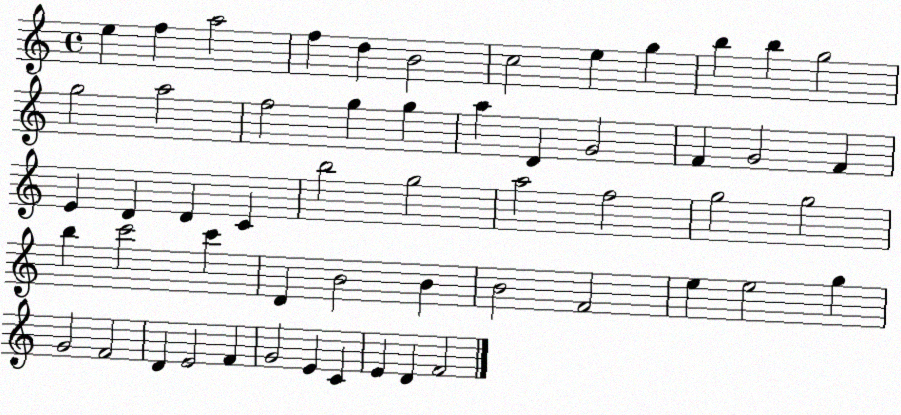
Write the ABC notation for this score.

X:1
T:
M:C
L:1/8
K:C
e2 f2 a4 | f2 d2 B4 | c4 e2 g2 | b2 b2 g4 |
g4 a4 | f4 g2 g2 | a2 D2 G4 | F2 G4 F2 |
E2 D2 D2 C2 | b4 g4 | a4 f4 | g4 g4 |
b2 c'4 c'2 | D2 B4 B2 | B4 F4 | e2 e4 g2 |
G4 F4 | D2 E4 F2 | G4 E2 C2 | E2 D2 F4 |]